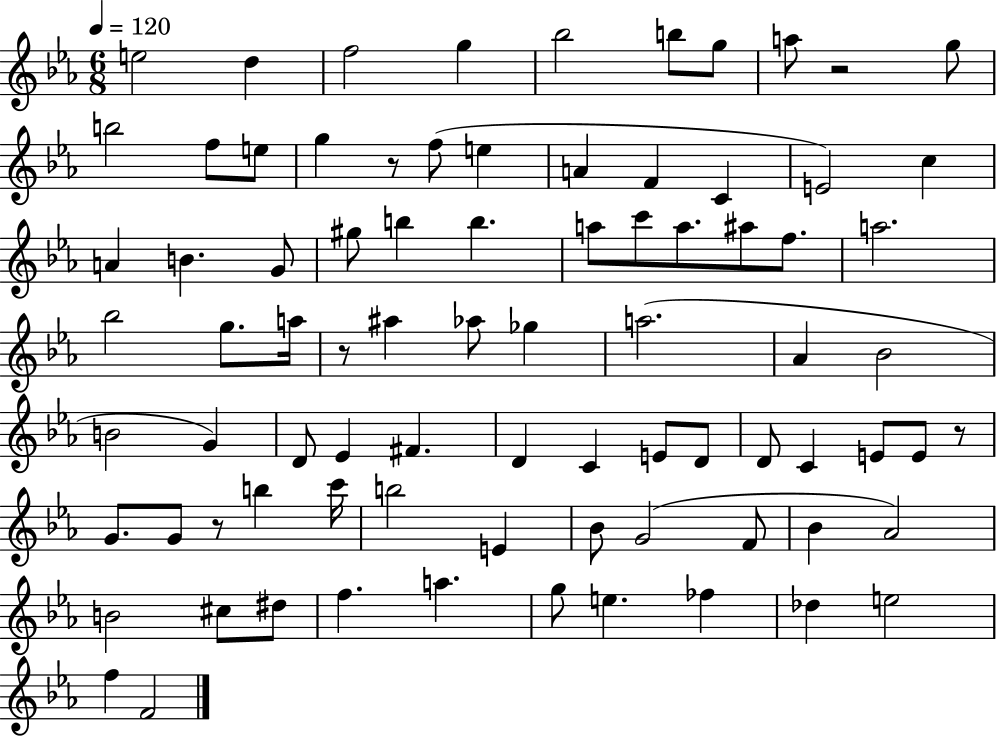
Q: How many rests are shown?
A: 5